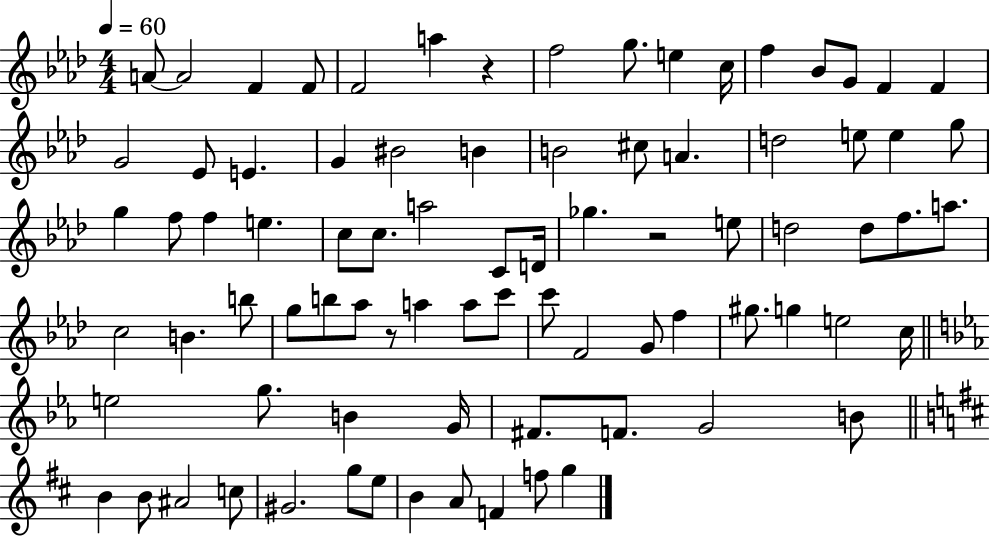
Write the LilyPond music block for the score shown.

{
  \clef treble
  \numericTimeSignature
  \time 4/4
  \key aes \major
  \tempo 4 = 60
  a'8~ a'2 f'4 f'8 | f'2 a''4 r4 | f''2 g''8. e''4 c''16 | f''4 bes'8 g'8 f'4 f'4 | \break g'2 ees'8 e'4. | g'4 bis'2 b'4 | b'2 cis''8 a'4. | d''2 e''8 e''4 g''8 | \break g''4 f''8 f''4 e''4. | c''8 c''8. a''2 c'8 d'16 | ges''4. r2 e''8 | d''2 d''8 f''8. a''8. | \break c''2 b'4. b''8 | g''8 b''8 aes''8 r8 a''4 a''8 c'''8 | c'''8 f'2 g'8 f''4 | gis''8. g''4 e''2 c''16 | \break \bar "||" \break \key ees \major e''2 g''8. b'4 g'16 | fis'8. f'8. g'2 b'8 | \bar "||" \break \key d \major b'4 b'8 ais'2 c''8 | gis'2. g''8 e''8 | b'4 a'8 f'4 f''8 g''4 | \bar "|."
}